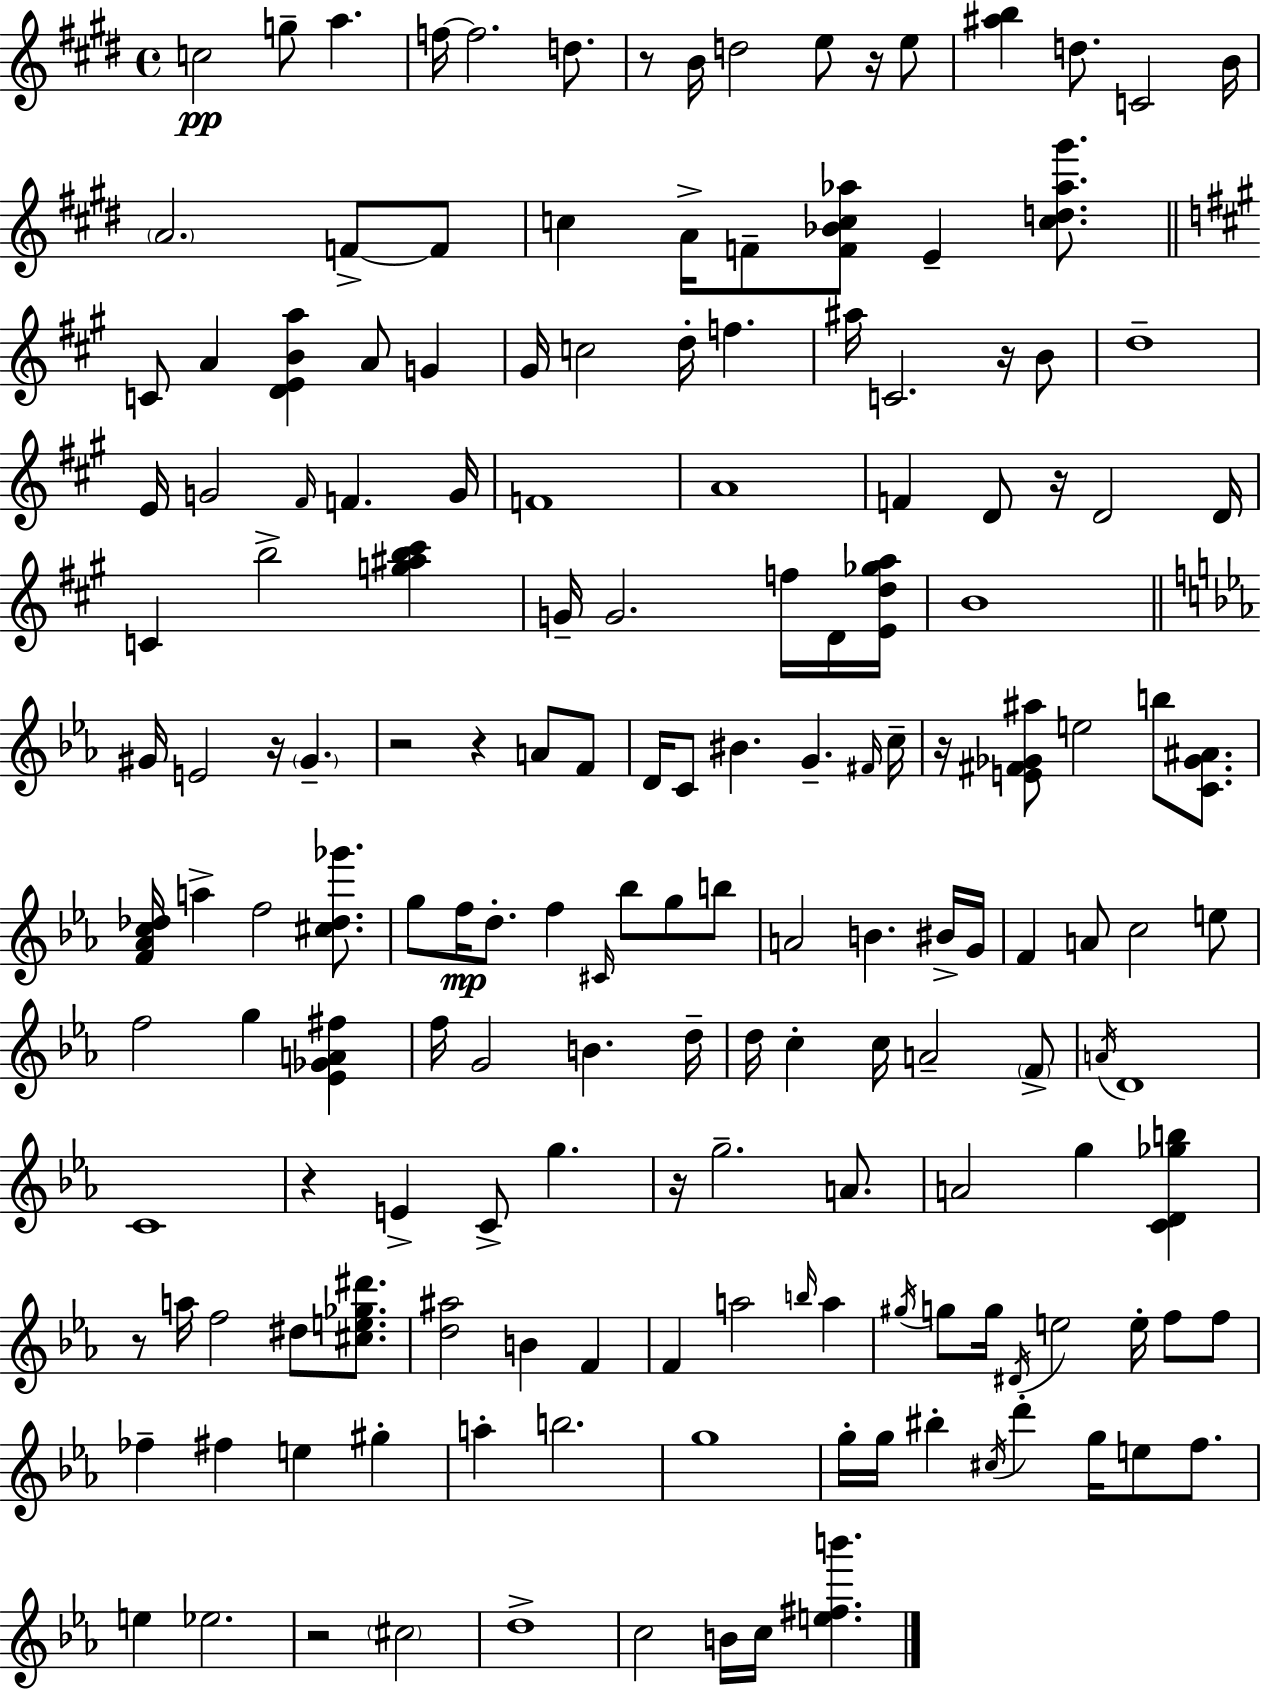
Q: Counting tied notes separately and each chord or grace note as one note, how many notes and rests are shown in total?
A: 168